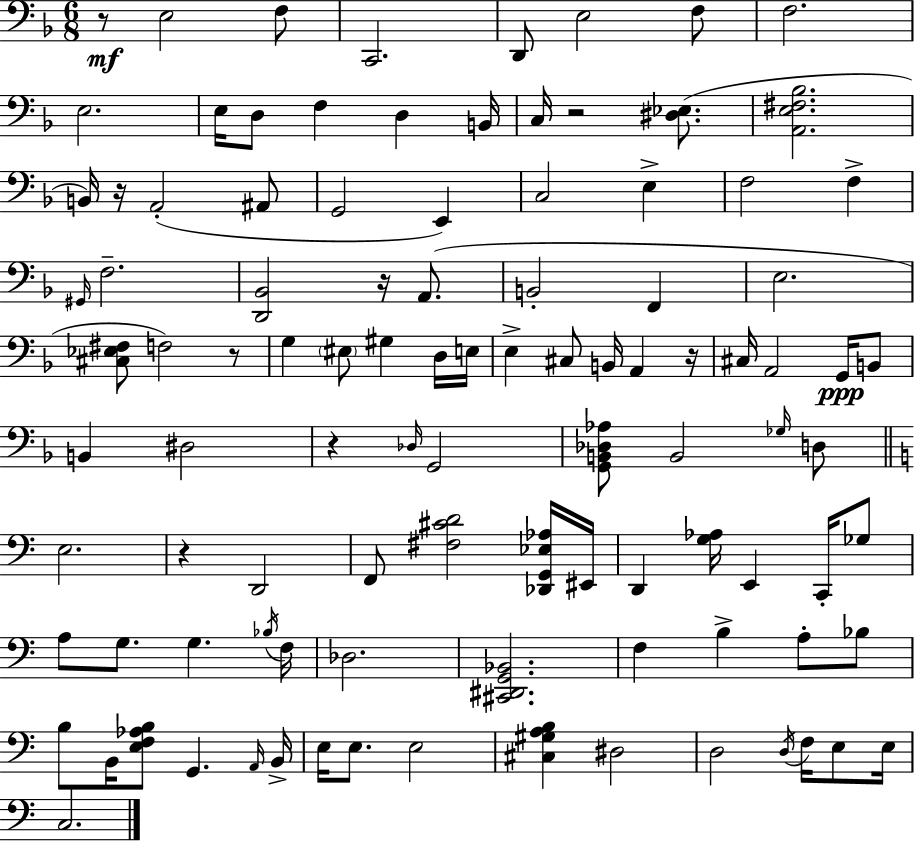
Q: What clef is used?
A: bass